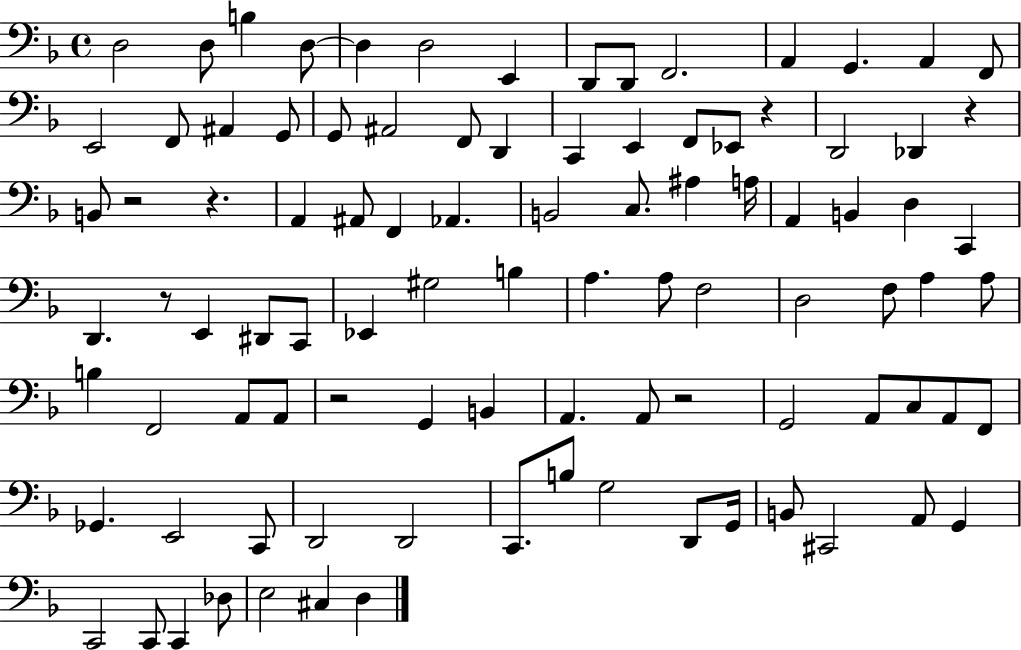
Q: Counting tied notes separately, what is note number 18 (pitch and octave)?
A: G2